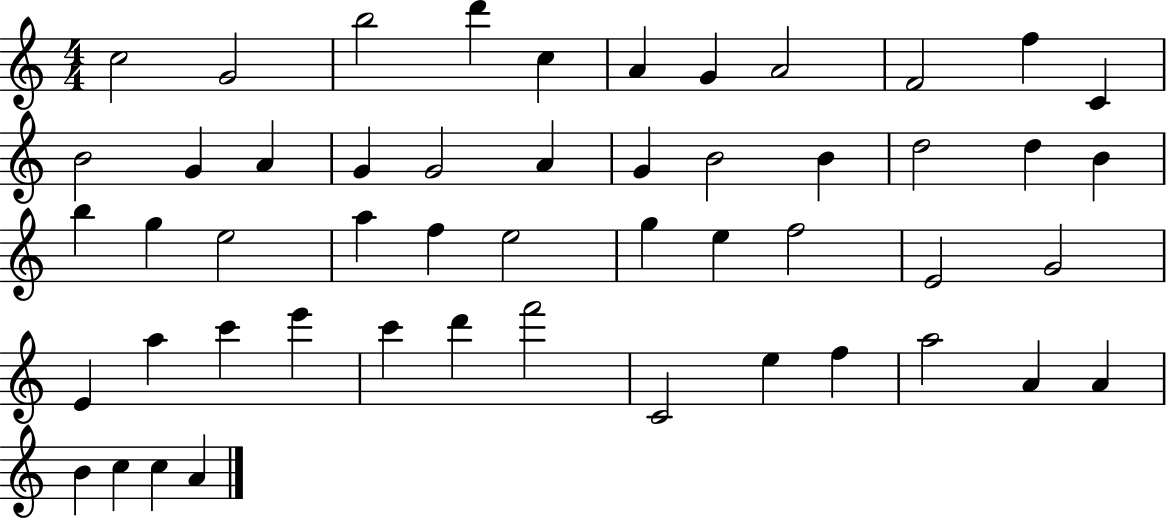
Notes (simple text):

C5/h G4/h B5/h D6/q C5/q A4/q G4/q A4/h F4/h F5/q C4/q B4/h G4/q A4/q G4/q G4/h A4/q G4/q B4/h B4/q D5/h D5/q B4/q B5/q G5/q E5/h A5/q F5/q E5/h G5/q E5/q F5/h E4/h G4/h E4/q A5/q C6/q E6/q C6/q D6/q F6/h C4/h E5/q F5/q A5/h A4/q A4/q B4/q C5/q C5/q A4/q